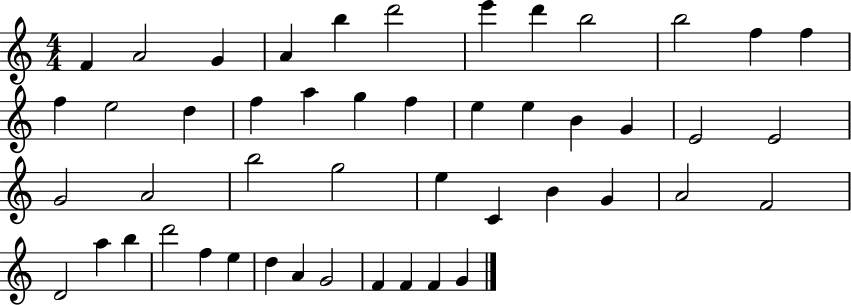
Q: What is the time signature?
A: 4/4